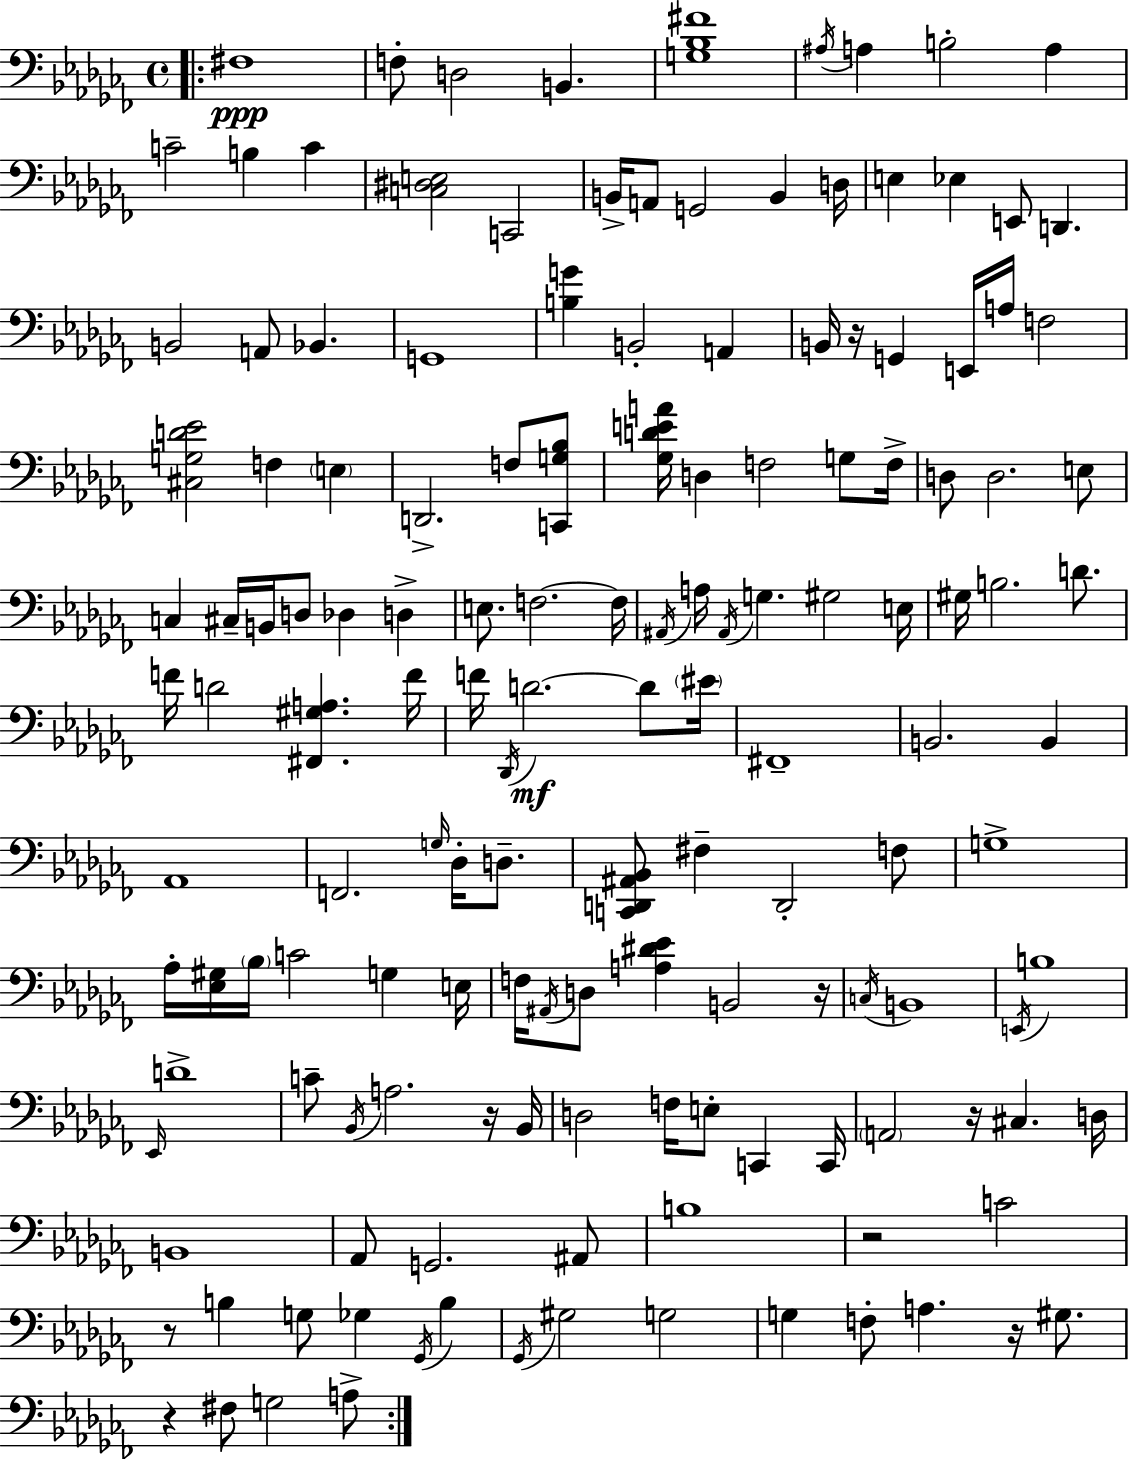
X:1
T:
M:C
L:1/8
K:Abm clef=bass
|: !ppp!^F,8 | .=F, =D,4 =B,,3 | [=G,B,^F]8 | {/^A,/2} =A,2 .=B,4 =A,2 |
!tenuto!=C4 =B,2 =C2 | [=C,^D,=E,]4 =C,,4 | !accent!=B,,/2 =A,, =G,,4 =B,,2 =D,/2 | =E,2 _E,2 =E,, =D,,3 |
=B,,4 =A,, _B,,3 | =G,,8 | [=B,=G]2 .=B,,4 =A,,2 | =B,,/2 z/2 =G,,2 =E,,/2 =A,/2 =F,4 |
[^C,=G,=DE]4 =F,2 =E,2 | !accent!=D,,6 =F, [=C,,=G,B,] | [G,=D=E=A]/2 =D,2 =F,4 =G, !accent!=F,/2 | =D, =D,6 =E, |
=C,2 !tenuto!^C,/2 =B,,/2 =D, _D,2 !accent!=D,2 | =E,3/2 =F,6- =F,/2 | {/^A,,/2} =A,/2 {/^A,,/2} =G,3 ^G,4 =E,/2 | ^G,/2 =B,6 =D3/2 |
=F/2 =D4 [^F,,^G,=A,]3 =F/2 | =F/2 {/D,,/2} !mf!=D6- =D ^E/2 | !tenuto!^F,,8 | =B,,6 =B,,2 |
A,,8 | =F,,6 {=G,/2} .D,/2 !tenuto!=D,3/2 | [=C,,=D,,^A,,B,,] !tenuto!^F,2 .=D,,4 =F, | !accent!=G,8 |
.A,/2 [E,^G,]/2 B,/2 =C4 =G,2 =E,/2 | =F,/2 {/^A,,/2} =D, [=A,^DE]2 =B,,4 z/2 | {/=C,/2} =B,,8 | {/=E,,/2} =B,8 |
{E,,/2} !accent!=D8 | !tenuto!=C {/B,,/2} =A,6 z/2 B,,/2 | =D,4 =F,/2 .=E, =C,,2 =C,,/2 | =A,,4 z/2 ^C,3 =D,/2 |
=B,,8 | A,, =G,,6 ^A,, | =B,8 | z4 =C4 |
z =B,2 =G, _G,2 {/_G,,/2} =B,2 | {/G,,/2} ^G,4 =G,4 | =G,2 .=F, =A,3 z/2 ^G,3/2 | z2 ^F, =G,4 !accent!=A, :|